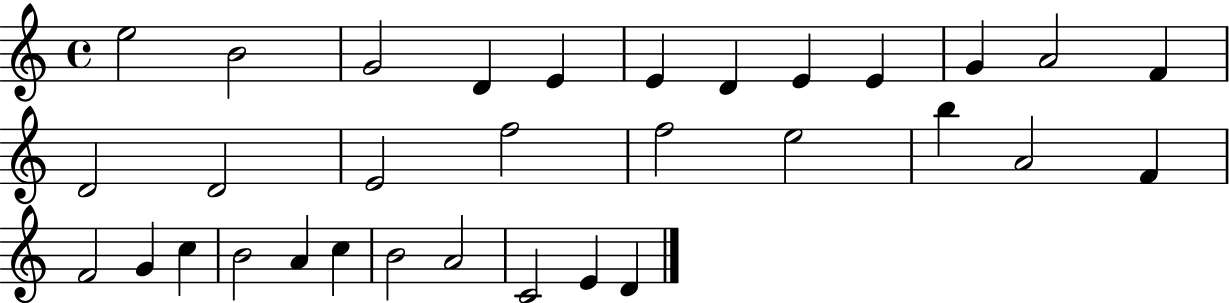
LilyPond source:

{
  \clef treble
  \time 4/4
  \defaultTimeSignature
  \key c \major
  e''2 b'2 | g'2 d'4 e'4 | e'4 d'4 e'4 e'4 | g'4 a'2 f'4 | \break d'2 d'2 | e'2 f''2 | f''2 e''2 | b''4 a'2 f'4 | \break f'2 g'4 c''4 | b'2 a'4 c''4 | b'2 a'2 | c'2 e'4 d'4 | \break \bar "|."
}